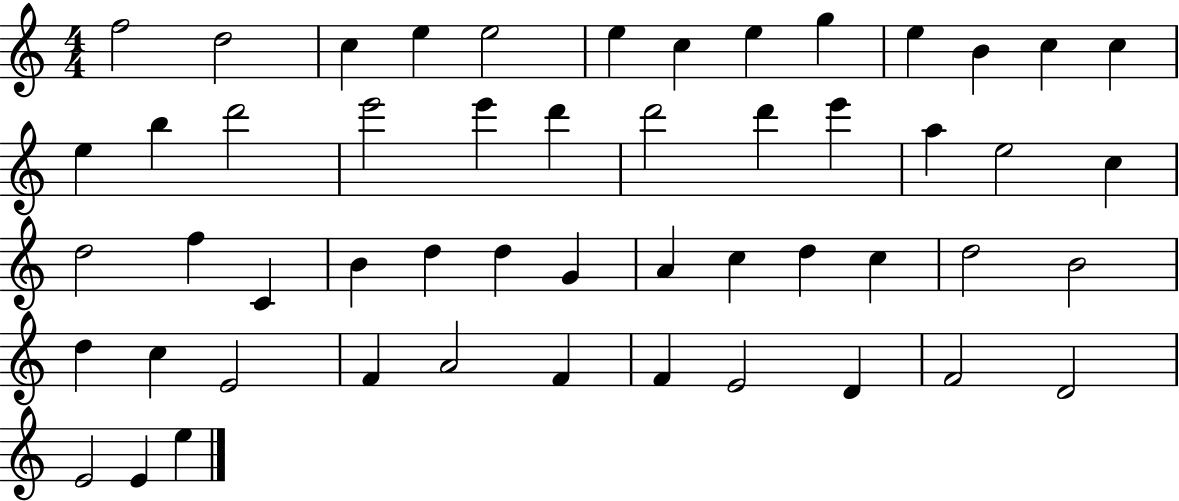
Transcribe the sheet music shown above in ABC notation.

X:1
T:
M:4/4
L:1/8
K:C
f4 d4 | c2 e2 e4 | e2 c2 e2 g2 | e2 B2 c2 c2 |
e2 b2 d'4 | e'4 e'2 d'2 | d'4 d'2 e'2 | a2 e4 c2 |
d4 f2 C2 | B2 d2 d2 G2 | A2 c2 d2 c2 | d4 B4 |
d2 c2 E4 | F2 A4 F2 | F2 E4 D2 | F4 D4 |
E4 E2 e2 |]